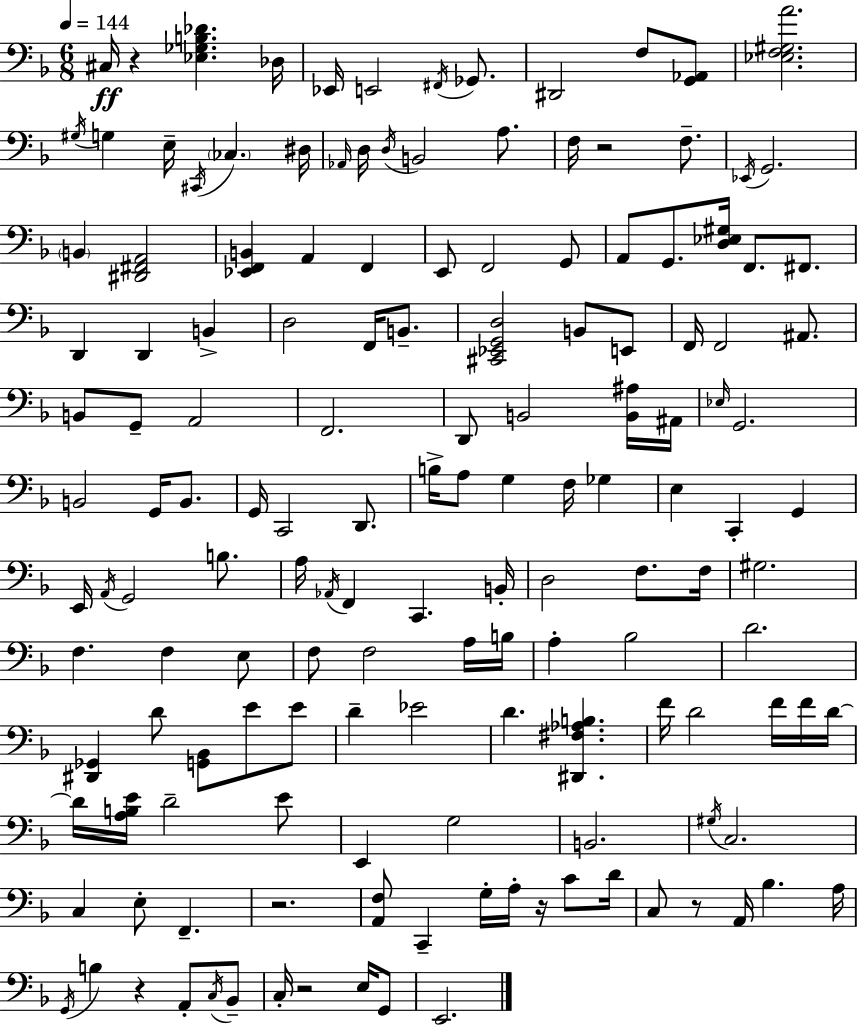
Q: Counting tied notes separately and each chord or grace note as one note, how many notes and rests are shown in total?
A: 150